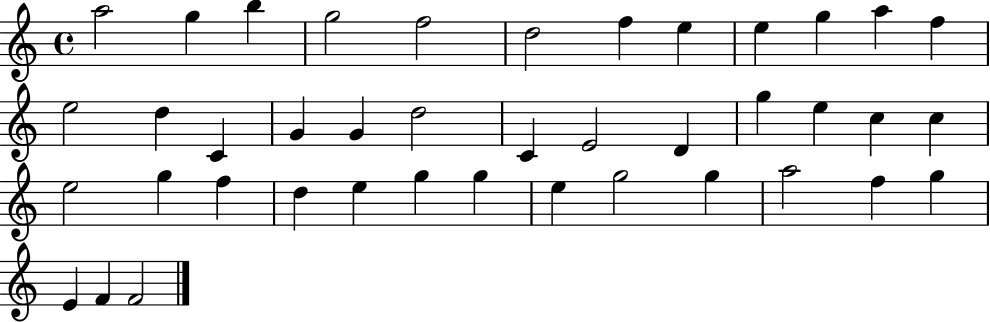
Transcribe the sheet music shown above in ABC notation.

X:1
T:
M:C
L:1/8
K:C
a4 g2 b2 | g4 f4 | d4 f2 e2 | e2 g2 a2 f2 |
e4 d2 C2 | G2 G2 d4 | C2 E4 D2 | g2 e2 c2 c2 |
e4 g2 f2 | d2 e2 g2 g2 | e2 g4 g2 | a4 f2 g2 |
E2 F2 F4 |]